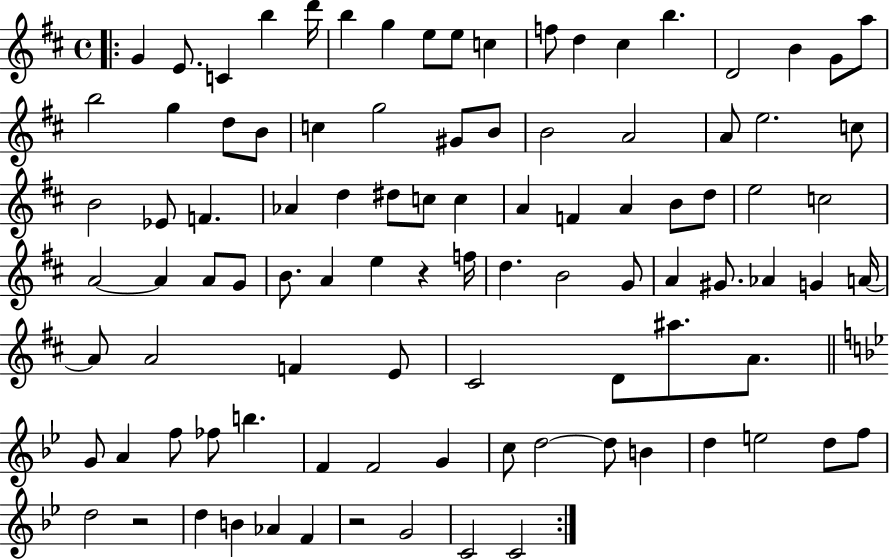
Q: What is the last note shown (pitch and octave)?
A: C4